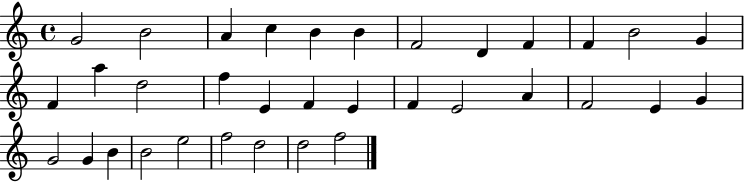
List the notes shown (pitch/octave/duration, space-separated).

G4/h B4/h A4/q C5/q B4/q B4/q F4/h D4/q F4/q F4/q B4/h G4/q F4/q A5/q D5/h F5/q E4/q F4/q E4/q F4/q E4/h A4/q F4/h E4/q G4/q G4/h G4/q B4/q B4/h E5/h F5/h D5/h D5/h F5/h